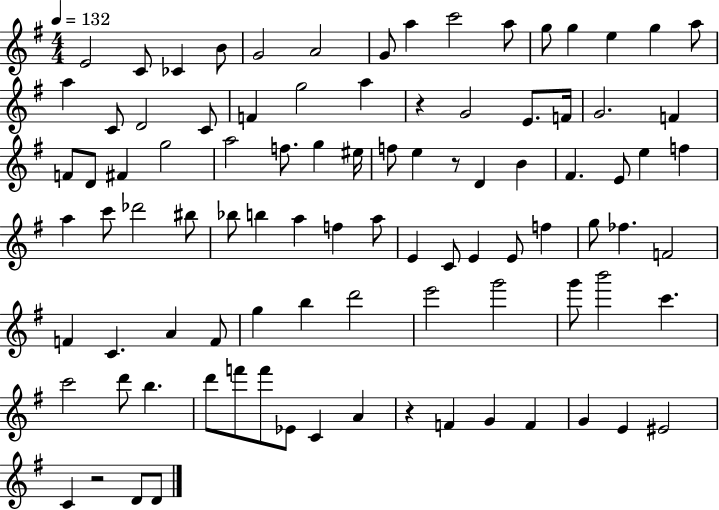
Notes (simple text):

E4/h C4/e Cb4/q B4/e G4/h A4/h G4/e A5/q C6/h A5/e G5/e G5/q E5/q G5/q A5/e A5/q C4/e D4/h C4/e F4/q G5/h A5/q R/q G4/h E4/e. F4/s G4/h. F4/q F4/e D4/e F#4/q G5/h A5/h F5/e. G5/q E#5/s F5/e E5/q R/e D4/q B4/q F#4/q. E4/e E5/q F5/q A5/q C6/e Db6/h B#5/e Bb5/e B5/q A5/q F5/q A5/e E4/q C4/e E4/q E4/e F5/q G5/e Fb5/q. F4/h F4/q C4/q. A4/q F4/e G5/q B5/q D6/h E6/h G6/h G6/e B6/h C6/q. C6/h D6/e B5/q. D6/e F6/e F6/e Eb4/e C4/q A4/q R/q F4/q G4/q F4/q G4/q E4/q E#4/h C4/q R/h D4/e D4/e